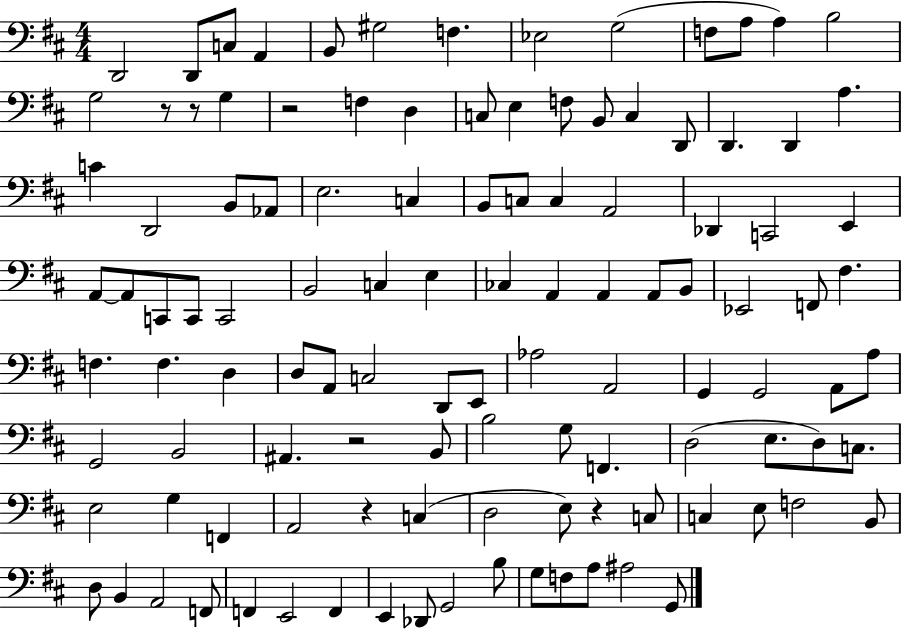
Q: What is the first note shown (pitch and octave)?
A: D2